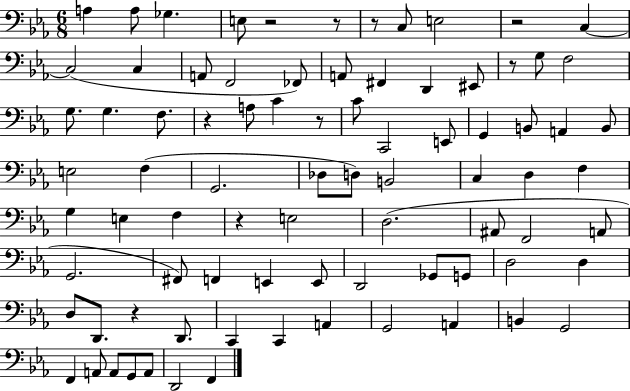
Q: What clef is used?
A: bass